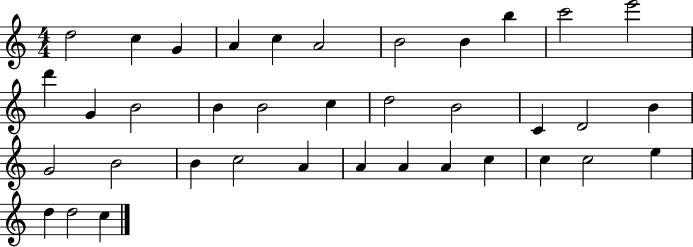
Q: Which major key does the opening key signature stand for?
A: C major